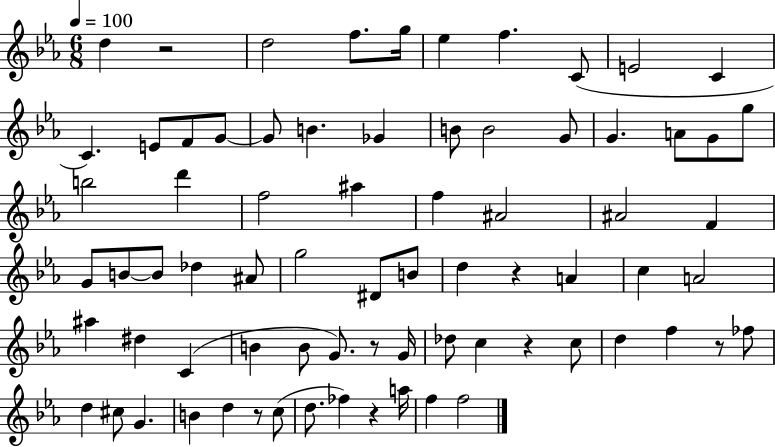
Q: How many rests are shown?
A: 7